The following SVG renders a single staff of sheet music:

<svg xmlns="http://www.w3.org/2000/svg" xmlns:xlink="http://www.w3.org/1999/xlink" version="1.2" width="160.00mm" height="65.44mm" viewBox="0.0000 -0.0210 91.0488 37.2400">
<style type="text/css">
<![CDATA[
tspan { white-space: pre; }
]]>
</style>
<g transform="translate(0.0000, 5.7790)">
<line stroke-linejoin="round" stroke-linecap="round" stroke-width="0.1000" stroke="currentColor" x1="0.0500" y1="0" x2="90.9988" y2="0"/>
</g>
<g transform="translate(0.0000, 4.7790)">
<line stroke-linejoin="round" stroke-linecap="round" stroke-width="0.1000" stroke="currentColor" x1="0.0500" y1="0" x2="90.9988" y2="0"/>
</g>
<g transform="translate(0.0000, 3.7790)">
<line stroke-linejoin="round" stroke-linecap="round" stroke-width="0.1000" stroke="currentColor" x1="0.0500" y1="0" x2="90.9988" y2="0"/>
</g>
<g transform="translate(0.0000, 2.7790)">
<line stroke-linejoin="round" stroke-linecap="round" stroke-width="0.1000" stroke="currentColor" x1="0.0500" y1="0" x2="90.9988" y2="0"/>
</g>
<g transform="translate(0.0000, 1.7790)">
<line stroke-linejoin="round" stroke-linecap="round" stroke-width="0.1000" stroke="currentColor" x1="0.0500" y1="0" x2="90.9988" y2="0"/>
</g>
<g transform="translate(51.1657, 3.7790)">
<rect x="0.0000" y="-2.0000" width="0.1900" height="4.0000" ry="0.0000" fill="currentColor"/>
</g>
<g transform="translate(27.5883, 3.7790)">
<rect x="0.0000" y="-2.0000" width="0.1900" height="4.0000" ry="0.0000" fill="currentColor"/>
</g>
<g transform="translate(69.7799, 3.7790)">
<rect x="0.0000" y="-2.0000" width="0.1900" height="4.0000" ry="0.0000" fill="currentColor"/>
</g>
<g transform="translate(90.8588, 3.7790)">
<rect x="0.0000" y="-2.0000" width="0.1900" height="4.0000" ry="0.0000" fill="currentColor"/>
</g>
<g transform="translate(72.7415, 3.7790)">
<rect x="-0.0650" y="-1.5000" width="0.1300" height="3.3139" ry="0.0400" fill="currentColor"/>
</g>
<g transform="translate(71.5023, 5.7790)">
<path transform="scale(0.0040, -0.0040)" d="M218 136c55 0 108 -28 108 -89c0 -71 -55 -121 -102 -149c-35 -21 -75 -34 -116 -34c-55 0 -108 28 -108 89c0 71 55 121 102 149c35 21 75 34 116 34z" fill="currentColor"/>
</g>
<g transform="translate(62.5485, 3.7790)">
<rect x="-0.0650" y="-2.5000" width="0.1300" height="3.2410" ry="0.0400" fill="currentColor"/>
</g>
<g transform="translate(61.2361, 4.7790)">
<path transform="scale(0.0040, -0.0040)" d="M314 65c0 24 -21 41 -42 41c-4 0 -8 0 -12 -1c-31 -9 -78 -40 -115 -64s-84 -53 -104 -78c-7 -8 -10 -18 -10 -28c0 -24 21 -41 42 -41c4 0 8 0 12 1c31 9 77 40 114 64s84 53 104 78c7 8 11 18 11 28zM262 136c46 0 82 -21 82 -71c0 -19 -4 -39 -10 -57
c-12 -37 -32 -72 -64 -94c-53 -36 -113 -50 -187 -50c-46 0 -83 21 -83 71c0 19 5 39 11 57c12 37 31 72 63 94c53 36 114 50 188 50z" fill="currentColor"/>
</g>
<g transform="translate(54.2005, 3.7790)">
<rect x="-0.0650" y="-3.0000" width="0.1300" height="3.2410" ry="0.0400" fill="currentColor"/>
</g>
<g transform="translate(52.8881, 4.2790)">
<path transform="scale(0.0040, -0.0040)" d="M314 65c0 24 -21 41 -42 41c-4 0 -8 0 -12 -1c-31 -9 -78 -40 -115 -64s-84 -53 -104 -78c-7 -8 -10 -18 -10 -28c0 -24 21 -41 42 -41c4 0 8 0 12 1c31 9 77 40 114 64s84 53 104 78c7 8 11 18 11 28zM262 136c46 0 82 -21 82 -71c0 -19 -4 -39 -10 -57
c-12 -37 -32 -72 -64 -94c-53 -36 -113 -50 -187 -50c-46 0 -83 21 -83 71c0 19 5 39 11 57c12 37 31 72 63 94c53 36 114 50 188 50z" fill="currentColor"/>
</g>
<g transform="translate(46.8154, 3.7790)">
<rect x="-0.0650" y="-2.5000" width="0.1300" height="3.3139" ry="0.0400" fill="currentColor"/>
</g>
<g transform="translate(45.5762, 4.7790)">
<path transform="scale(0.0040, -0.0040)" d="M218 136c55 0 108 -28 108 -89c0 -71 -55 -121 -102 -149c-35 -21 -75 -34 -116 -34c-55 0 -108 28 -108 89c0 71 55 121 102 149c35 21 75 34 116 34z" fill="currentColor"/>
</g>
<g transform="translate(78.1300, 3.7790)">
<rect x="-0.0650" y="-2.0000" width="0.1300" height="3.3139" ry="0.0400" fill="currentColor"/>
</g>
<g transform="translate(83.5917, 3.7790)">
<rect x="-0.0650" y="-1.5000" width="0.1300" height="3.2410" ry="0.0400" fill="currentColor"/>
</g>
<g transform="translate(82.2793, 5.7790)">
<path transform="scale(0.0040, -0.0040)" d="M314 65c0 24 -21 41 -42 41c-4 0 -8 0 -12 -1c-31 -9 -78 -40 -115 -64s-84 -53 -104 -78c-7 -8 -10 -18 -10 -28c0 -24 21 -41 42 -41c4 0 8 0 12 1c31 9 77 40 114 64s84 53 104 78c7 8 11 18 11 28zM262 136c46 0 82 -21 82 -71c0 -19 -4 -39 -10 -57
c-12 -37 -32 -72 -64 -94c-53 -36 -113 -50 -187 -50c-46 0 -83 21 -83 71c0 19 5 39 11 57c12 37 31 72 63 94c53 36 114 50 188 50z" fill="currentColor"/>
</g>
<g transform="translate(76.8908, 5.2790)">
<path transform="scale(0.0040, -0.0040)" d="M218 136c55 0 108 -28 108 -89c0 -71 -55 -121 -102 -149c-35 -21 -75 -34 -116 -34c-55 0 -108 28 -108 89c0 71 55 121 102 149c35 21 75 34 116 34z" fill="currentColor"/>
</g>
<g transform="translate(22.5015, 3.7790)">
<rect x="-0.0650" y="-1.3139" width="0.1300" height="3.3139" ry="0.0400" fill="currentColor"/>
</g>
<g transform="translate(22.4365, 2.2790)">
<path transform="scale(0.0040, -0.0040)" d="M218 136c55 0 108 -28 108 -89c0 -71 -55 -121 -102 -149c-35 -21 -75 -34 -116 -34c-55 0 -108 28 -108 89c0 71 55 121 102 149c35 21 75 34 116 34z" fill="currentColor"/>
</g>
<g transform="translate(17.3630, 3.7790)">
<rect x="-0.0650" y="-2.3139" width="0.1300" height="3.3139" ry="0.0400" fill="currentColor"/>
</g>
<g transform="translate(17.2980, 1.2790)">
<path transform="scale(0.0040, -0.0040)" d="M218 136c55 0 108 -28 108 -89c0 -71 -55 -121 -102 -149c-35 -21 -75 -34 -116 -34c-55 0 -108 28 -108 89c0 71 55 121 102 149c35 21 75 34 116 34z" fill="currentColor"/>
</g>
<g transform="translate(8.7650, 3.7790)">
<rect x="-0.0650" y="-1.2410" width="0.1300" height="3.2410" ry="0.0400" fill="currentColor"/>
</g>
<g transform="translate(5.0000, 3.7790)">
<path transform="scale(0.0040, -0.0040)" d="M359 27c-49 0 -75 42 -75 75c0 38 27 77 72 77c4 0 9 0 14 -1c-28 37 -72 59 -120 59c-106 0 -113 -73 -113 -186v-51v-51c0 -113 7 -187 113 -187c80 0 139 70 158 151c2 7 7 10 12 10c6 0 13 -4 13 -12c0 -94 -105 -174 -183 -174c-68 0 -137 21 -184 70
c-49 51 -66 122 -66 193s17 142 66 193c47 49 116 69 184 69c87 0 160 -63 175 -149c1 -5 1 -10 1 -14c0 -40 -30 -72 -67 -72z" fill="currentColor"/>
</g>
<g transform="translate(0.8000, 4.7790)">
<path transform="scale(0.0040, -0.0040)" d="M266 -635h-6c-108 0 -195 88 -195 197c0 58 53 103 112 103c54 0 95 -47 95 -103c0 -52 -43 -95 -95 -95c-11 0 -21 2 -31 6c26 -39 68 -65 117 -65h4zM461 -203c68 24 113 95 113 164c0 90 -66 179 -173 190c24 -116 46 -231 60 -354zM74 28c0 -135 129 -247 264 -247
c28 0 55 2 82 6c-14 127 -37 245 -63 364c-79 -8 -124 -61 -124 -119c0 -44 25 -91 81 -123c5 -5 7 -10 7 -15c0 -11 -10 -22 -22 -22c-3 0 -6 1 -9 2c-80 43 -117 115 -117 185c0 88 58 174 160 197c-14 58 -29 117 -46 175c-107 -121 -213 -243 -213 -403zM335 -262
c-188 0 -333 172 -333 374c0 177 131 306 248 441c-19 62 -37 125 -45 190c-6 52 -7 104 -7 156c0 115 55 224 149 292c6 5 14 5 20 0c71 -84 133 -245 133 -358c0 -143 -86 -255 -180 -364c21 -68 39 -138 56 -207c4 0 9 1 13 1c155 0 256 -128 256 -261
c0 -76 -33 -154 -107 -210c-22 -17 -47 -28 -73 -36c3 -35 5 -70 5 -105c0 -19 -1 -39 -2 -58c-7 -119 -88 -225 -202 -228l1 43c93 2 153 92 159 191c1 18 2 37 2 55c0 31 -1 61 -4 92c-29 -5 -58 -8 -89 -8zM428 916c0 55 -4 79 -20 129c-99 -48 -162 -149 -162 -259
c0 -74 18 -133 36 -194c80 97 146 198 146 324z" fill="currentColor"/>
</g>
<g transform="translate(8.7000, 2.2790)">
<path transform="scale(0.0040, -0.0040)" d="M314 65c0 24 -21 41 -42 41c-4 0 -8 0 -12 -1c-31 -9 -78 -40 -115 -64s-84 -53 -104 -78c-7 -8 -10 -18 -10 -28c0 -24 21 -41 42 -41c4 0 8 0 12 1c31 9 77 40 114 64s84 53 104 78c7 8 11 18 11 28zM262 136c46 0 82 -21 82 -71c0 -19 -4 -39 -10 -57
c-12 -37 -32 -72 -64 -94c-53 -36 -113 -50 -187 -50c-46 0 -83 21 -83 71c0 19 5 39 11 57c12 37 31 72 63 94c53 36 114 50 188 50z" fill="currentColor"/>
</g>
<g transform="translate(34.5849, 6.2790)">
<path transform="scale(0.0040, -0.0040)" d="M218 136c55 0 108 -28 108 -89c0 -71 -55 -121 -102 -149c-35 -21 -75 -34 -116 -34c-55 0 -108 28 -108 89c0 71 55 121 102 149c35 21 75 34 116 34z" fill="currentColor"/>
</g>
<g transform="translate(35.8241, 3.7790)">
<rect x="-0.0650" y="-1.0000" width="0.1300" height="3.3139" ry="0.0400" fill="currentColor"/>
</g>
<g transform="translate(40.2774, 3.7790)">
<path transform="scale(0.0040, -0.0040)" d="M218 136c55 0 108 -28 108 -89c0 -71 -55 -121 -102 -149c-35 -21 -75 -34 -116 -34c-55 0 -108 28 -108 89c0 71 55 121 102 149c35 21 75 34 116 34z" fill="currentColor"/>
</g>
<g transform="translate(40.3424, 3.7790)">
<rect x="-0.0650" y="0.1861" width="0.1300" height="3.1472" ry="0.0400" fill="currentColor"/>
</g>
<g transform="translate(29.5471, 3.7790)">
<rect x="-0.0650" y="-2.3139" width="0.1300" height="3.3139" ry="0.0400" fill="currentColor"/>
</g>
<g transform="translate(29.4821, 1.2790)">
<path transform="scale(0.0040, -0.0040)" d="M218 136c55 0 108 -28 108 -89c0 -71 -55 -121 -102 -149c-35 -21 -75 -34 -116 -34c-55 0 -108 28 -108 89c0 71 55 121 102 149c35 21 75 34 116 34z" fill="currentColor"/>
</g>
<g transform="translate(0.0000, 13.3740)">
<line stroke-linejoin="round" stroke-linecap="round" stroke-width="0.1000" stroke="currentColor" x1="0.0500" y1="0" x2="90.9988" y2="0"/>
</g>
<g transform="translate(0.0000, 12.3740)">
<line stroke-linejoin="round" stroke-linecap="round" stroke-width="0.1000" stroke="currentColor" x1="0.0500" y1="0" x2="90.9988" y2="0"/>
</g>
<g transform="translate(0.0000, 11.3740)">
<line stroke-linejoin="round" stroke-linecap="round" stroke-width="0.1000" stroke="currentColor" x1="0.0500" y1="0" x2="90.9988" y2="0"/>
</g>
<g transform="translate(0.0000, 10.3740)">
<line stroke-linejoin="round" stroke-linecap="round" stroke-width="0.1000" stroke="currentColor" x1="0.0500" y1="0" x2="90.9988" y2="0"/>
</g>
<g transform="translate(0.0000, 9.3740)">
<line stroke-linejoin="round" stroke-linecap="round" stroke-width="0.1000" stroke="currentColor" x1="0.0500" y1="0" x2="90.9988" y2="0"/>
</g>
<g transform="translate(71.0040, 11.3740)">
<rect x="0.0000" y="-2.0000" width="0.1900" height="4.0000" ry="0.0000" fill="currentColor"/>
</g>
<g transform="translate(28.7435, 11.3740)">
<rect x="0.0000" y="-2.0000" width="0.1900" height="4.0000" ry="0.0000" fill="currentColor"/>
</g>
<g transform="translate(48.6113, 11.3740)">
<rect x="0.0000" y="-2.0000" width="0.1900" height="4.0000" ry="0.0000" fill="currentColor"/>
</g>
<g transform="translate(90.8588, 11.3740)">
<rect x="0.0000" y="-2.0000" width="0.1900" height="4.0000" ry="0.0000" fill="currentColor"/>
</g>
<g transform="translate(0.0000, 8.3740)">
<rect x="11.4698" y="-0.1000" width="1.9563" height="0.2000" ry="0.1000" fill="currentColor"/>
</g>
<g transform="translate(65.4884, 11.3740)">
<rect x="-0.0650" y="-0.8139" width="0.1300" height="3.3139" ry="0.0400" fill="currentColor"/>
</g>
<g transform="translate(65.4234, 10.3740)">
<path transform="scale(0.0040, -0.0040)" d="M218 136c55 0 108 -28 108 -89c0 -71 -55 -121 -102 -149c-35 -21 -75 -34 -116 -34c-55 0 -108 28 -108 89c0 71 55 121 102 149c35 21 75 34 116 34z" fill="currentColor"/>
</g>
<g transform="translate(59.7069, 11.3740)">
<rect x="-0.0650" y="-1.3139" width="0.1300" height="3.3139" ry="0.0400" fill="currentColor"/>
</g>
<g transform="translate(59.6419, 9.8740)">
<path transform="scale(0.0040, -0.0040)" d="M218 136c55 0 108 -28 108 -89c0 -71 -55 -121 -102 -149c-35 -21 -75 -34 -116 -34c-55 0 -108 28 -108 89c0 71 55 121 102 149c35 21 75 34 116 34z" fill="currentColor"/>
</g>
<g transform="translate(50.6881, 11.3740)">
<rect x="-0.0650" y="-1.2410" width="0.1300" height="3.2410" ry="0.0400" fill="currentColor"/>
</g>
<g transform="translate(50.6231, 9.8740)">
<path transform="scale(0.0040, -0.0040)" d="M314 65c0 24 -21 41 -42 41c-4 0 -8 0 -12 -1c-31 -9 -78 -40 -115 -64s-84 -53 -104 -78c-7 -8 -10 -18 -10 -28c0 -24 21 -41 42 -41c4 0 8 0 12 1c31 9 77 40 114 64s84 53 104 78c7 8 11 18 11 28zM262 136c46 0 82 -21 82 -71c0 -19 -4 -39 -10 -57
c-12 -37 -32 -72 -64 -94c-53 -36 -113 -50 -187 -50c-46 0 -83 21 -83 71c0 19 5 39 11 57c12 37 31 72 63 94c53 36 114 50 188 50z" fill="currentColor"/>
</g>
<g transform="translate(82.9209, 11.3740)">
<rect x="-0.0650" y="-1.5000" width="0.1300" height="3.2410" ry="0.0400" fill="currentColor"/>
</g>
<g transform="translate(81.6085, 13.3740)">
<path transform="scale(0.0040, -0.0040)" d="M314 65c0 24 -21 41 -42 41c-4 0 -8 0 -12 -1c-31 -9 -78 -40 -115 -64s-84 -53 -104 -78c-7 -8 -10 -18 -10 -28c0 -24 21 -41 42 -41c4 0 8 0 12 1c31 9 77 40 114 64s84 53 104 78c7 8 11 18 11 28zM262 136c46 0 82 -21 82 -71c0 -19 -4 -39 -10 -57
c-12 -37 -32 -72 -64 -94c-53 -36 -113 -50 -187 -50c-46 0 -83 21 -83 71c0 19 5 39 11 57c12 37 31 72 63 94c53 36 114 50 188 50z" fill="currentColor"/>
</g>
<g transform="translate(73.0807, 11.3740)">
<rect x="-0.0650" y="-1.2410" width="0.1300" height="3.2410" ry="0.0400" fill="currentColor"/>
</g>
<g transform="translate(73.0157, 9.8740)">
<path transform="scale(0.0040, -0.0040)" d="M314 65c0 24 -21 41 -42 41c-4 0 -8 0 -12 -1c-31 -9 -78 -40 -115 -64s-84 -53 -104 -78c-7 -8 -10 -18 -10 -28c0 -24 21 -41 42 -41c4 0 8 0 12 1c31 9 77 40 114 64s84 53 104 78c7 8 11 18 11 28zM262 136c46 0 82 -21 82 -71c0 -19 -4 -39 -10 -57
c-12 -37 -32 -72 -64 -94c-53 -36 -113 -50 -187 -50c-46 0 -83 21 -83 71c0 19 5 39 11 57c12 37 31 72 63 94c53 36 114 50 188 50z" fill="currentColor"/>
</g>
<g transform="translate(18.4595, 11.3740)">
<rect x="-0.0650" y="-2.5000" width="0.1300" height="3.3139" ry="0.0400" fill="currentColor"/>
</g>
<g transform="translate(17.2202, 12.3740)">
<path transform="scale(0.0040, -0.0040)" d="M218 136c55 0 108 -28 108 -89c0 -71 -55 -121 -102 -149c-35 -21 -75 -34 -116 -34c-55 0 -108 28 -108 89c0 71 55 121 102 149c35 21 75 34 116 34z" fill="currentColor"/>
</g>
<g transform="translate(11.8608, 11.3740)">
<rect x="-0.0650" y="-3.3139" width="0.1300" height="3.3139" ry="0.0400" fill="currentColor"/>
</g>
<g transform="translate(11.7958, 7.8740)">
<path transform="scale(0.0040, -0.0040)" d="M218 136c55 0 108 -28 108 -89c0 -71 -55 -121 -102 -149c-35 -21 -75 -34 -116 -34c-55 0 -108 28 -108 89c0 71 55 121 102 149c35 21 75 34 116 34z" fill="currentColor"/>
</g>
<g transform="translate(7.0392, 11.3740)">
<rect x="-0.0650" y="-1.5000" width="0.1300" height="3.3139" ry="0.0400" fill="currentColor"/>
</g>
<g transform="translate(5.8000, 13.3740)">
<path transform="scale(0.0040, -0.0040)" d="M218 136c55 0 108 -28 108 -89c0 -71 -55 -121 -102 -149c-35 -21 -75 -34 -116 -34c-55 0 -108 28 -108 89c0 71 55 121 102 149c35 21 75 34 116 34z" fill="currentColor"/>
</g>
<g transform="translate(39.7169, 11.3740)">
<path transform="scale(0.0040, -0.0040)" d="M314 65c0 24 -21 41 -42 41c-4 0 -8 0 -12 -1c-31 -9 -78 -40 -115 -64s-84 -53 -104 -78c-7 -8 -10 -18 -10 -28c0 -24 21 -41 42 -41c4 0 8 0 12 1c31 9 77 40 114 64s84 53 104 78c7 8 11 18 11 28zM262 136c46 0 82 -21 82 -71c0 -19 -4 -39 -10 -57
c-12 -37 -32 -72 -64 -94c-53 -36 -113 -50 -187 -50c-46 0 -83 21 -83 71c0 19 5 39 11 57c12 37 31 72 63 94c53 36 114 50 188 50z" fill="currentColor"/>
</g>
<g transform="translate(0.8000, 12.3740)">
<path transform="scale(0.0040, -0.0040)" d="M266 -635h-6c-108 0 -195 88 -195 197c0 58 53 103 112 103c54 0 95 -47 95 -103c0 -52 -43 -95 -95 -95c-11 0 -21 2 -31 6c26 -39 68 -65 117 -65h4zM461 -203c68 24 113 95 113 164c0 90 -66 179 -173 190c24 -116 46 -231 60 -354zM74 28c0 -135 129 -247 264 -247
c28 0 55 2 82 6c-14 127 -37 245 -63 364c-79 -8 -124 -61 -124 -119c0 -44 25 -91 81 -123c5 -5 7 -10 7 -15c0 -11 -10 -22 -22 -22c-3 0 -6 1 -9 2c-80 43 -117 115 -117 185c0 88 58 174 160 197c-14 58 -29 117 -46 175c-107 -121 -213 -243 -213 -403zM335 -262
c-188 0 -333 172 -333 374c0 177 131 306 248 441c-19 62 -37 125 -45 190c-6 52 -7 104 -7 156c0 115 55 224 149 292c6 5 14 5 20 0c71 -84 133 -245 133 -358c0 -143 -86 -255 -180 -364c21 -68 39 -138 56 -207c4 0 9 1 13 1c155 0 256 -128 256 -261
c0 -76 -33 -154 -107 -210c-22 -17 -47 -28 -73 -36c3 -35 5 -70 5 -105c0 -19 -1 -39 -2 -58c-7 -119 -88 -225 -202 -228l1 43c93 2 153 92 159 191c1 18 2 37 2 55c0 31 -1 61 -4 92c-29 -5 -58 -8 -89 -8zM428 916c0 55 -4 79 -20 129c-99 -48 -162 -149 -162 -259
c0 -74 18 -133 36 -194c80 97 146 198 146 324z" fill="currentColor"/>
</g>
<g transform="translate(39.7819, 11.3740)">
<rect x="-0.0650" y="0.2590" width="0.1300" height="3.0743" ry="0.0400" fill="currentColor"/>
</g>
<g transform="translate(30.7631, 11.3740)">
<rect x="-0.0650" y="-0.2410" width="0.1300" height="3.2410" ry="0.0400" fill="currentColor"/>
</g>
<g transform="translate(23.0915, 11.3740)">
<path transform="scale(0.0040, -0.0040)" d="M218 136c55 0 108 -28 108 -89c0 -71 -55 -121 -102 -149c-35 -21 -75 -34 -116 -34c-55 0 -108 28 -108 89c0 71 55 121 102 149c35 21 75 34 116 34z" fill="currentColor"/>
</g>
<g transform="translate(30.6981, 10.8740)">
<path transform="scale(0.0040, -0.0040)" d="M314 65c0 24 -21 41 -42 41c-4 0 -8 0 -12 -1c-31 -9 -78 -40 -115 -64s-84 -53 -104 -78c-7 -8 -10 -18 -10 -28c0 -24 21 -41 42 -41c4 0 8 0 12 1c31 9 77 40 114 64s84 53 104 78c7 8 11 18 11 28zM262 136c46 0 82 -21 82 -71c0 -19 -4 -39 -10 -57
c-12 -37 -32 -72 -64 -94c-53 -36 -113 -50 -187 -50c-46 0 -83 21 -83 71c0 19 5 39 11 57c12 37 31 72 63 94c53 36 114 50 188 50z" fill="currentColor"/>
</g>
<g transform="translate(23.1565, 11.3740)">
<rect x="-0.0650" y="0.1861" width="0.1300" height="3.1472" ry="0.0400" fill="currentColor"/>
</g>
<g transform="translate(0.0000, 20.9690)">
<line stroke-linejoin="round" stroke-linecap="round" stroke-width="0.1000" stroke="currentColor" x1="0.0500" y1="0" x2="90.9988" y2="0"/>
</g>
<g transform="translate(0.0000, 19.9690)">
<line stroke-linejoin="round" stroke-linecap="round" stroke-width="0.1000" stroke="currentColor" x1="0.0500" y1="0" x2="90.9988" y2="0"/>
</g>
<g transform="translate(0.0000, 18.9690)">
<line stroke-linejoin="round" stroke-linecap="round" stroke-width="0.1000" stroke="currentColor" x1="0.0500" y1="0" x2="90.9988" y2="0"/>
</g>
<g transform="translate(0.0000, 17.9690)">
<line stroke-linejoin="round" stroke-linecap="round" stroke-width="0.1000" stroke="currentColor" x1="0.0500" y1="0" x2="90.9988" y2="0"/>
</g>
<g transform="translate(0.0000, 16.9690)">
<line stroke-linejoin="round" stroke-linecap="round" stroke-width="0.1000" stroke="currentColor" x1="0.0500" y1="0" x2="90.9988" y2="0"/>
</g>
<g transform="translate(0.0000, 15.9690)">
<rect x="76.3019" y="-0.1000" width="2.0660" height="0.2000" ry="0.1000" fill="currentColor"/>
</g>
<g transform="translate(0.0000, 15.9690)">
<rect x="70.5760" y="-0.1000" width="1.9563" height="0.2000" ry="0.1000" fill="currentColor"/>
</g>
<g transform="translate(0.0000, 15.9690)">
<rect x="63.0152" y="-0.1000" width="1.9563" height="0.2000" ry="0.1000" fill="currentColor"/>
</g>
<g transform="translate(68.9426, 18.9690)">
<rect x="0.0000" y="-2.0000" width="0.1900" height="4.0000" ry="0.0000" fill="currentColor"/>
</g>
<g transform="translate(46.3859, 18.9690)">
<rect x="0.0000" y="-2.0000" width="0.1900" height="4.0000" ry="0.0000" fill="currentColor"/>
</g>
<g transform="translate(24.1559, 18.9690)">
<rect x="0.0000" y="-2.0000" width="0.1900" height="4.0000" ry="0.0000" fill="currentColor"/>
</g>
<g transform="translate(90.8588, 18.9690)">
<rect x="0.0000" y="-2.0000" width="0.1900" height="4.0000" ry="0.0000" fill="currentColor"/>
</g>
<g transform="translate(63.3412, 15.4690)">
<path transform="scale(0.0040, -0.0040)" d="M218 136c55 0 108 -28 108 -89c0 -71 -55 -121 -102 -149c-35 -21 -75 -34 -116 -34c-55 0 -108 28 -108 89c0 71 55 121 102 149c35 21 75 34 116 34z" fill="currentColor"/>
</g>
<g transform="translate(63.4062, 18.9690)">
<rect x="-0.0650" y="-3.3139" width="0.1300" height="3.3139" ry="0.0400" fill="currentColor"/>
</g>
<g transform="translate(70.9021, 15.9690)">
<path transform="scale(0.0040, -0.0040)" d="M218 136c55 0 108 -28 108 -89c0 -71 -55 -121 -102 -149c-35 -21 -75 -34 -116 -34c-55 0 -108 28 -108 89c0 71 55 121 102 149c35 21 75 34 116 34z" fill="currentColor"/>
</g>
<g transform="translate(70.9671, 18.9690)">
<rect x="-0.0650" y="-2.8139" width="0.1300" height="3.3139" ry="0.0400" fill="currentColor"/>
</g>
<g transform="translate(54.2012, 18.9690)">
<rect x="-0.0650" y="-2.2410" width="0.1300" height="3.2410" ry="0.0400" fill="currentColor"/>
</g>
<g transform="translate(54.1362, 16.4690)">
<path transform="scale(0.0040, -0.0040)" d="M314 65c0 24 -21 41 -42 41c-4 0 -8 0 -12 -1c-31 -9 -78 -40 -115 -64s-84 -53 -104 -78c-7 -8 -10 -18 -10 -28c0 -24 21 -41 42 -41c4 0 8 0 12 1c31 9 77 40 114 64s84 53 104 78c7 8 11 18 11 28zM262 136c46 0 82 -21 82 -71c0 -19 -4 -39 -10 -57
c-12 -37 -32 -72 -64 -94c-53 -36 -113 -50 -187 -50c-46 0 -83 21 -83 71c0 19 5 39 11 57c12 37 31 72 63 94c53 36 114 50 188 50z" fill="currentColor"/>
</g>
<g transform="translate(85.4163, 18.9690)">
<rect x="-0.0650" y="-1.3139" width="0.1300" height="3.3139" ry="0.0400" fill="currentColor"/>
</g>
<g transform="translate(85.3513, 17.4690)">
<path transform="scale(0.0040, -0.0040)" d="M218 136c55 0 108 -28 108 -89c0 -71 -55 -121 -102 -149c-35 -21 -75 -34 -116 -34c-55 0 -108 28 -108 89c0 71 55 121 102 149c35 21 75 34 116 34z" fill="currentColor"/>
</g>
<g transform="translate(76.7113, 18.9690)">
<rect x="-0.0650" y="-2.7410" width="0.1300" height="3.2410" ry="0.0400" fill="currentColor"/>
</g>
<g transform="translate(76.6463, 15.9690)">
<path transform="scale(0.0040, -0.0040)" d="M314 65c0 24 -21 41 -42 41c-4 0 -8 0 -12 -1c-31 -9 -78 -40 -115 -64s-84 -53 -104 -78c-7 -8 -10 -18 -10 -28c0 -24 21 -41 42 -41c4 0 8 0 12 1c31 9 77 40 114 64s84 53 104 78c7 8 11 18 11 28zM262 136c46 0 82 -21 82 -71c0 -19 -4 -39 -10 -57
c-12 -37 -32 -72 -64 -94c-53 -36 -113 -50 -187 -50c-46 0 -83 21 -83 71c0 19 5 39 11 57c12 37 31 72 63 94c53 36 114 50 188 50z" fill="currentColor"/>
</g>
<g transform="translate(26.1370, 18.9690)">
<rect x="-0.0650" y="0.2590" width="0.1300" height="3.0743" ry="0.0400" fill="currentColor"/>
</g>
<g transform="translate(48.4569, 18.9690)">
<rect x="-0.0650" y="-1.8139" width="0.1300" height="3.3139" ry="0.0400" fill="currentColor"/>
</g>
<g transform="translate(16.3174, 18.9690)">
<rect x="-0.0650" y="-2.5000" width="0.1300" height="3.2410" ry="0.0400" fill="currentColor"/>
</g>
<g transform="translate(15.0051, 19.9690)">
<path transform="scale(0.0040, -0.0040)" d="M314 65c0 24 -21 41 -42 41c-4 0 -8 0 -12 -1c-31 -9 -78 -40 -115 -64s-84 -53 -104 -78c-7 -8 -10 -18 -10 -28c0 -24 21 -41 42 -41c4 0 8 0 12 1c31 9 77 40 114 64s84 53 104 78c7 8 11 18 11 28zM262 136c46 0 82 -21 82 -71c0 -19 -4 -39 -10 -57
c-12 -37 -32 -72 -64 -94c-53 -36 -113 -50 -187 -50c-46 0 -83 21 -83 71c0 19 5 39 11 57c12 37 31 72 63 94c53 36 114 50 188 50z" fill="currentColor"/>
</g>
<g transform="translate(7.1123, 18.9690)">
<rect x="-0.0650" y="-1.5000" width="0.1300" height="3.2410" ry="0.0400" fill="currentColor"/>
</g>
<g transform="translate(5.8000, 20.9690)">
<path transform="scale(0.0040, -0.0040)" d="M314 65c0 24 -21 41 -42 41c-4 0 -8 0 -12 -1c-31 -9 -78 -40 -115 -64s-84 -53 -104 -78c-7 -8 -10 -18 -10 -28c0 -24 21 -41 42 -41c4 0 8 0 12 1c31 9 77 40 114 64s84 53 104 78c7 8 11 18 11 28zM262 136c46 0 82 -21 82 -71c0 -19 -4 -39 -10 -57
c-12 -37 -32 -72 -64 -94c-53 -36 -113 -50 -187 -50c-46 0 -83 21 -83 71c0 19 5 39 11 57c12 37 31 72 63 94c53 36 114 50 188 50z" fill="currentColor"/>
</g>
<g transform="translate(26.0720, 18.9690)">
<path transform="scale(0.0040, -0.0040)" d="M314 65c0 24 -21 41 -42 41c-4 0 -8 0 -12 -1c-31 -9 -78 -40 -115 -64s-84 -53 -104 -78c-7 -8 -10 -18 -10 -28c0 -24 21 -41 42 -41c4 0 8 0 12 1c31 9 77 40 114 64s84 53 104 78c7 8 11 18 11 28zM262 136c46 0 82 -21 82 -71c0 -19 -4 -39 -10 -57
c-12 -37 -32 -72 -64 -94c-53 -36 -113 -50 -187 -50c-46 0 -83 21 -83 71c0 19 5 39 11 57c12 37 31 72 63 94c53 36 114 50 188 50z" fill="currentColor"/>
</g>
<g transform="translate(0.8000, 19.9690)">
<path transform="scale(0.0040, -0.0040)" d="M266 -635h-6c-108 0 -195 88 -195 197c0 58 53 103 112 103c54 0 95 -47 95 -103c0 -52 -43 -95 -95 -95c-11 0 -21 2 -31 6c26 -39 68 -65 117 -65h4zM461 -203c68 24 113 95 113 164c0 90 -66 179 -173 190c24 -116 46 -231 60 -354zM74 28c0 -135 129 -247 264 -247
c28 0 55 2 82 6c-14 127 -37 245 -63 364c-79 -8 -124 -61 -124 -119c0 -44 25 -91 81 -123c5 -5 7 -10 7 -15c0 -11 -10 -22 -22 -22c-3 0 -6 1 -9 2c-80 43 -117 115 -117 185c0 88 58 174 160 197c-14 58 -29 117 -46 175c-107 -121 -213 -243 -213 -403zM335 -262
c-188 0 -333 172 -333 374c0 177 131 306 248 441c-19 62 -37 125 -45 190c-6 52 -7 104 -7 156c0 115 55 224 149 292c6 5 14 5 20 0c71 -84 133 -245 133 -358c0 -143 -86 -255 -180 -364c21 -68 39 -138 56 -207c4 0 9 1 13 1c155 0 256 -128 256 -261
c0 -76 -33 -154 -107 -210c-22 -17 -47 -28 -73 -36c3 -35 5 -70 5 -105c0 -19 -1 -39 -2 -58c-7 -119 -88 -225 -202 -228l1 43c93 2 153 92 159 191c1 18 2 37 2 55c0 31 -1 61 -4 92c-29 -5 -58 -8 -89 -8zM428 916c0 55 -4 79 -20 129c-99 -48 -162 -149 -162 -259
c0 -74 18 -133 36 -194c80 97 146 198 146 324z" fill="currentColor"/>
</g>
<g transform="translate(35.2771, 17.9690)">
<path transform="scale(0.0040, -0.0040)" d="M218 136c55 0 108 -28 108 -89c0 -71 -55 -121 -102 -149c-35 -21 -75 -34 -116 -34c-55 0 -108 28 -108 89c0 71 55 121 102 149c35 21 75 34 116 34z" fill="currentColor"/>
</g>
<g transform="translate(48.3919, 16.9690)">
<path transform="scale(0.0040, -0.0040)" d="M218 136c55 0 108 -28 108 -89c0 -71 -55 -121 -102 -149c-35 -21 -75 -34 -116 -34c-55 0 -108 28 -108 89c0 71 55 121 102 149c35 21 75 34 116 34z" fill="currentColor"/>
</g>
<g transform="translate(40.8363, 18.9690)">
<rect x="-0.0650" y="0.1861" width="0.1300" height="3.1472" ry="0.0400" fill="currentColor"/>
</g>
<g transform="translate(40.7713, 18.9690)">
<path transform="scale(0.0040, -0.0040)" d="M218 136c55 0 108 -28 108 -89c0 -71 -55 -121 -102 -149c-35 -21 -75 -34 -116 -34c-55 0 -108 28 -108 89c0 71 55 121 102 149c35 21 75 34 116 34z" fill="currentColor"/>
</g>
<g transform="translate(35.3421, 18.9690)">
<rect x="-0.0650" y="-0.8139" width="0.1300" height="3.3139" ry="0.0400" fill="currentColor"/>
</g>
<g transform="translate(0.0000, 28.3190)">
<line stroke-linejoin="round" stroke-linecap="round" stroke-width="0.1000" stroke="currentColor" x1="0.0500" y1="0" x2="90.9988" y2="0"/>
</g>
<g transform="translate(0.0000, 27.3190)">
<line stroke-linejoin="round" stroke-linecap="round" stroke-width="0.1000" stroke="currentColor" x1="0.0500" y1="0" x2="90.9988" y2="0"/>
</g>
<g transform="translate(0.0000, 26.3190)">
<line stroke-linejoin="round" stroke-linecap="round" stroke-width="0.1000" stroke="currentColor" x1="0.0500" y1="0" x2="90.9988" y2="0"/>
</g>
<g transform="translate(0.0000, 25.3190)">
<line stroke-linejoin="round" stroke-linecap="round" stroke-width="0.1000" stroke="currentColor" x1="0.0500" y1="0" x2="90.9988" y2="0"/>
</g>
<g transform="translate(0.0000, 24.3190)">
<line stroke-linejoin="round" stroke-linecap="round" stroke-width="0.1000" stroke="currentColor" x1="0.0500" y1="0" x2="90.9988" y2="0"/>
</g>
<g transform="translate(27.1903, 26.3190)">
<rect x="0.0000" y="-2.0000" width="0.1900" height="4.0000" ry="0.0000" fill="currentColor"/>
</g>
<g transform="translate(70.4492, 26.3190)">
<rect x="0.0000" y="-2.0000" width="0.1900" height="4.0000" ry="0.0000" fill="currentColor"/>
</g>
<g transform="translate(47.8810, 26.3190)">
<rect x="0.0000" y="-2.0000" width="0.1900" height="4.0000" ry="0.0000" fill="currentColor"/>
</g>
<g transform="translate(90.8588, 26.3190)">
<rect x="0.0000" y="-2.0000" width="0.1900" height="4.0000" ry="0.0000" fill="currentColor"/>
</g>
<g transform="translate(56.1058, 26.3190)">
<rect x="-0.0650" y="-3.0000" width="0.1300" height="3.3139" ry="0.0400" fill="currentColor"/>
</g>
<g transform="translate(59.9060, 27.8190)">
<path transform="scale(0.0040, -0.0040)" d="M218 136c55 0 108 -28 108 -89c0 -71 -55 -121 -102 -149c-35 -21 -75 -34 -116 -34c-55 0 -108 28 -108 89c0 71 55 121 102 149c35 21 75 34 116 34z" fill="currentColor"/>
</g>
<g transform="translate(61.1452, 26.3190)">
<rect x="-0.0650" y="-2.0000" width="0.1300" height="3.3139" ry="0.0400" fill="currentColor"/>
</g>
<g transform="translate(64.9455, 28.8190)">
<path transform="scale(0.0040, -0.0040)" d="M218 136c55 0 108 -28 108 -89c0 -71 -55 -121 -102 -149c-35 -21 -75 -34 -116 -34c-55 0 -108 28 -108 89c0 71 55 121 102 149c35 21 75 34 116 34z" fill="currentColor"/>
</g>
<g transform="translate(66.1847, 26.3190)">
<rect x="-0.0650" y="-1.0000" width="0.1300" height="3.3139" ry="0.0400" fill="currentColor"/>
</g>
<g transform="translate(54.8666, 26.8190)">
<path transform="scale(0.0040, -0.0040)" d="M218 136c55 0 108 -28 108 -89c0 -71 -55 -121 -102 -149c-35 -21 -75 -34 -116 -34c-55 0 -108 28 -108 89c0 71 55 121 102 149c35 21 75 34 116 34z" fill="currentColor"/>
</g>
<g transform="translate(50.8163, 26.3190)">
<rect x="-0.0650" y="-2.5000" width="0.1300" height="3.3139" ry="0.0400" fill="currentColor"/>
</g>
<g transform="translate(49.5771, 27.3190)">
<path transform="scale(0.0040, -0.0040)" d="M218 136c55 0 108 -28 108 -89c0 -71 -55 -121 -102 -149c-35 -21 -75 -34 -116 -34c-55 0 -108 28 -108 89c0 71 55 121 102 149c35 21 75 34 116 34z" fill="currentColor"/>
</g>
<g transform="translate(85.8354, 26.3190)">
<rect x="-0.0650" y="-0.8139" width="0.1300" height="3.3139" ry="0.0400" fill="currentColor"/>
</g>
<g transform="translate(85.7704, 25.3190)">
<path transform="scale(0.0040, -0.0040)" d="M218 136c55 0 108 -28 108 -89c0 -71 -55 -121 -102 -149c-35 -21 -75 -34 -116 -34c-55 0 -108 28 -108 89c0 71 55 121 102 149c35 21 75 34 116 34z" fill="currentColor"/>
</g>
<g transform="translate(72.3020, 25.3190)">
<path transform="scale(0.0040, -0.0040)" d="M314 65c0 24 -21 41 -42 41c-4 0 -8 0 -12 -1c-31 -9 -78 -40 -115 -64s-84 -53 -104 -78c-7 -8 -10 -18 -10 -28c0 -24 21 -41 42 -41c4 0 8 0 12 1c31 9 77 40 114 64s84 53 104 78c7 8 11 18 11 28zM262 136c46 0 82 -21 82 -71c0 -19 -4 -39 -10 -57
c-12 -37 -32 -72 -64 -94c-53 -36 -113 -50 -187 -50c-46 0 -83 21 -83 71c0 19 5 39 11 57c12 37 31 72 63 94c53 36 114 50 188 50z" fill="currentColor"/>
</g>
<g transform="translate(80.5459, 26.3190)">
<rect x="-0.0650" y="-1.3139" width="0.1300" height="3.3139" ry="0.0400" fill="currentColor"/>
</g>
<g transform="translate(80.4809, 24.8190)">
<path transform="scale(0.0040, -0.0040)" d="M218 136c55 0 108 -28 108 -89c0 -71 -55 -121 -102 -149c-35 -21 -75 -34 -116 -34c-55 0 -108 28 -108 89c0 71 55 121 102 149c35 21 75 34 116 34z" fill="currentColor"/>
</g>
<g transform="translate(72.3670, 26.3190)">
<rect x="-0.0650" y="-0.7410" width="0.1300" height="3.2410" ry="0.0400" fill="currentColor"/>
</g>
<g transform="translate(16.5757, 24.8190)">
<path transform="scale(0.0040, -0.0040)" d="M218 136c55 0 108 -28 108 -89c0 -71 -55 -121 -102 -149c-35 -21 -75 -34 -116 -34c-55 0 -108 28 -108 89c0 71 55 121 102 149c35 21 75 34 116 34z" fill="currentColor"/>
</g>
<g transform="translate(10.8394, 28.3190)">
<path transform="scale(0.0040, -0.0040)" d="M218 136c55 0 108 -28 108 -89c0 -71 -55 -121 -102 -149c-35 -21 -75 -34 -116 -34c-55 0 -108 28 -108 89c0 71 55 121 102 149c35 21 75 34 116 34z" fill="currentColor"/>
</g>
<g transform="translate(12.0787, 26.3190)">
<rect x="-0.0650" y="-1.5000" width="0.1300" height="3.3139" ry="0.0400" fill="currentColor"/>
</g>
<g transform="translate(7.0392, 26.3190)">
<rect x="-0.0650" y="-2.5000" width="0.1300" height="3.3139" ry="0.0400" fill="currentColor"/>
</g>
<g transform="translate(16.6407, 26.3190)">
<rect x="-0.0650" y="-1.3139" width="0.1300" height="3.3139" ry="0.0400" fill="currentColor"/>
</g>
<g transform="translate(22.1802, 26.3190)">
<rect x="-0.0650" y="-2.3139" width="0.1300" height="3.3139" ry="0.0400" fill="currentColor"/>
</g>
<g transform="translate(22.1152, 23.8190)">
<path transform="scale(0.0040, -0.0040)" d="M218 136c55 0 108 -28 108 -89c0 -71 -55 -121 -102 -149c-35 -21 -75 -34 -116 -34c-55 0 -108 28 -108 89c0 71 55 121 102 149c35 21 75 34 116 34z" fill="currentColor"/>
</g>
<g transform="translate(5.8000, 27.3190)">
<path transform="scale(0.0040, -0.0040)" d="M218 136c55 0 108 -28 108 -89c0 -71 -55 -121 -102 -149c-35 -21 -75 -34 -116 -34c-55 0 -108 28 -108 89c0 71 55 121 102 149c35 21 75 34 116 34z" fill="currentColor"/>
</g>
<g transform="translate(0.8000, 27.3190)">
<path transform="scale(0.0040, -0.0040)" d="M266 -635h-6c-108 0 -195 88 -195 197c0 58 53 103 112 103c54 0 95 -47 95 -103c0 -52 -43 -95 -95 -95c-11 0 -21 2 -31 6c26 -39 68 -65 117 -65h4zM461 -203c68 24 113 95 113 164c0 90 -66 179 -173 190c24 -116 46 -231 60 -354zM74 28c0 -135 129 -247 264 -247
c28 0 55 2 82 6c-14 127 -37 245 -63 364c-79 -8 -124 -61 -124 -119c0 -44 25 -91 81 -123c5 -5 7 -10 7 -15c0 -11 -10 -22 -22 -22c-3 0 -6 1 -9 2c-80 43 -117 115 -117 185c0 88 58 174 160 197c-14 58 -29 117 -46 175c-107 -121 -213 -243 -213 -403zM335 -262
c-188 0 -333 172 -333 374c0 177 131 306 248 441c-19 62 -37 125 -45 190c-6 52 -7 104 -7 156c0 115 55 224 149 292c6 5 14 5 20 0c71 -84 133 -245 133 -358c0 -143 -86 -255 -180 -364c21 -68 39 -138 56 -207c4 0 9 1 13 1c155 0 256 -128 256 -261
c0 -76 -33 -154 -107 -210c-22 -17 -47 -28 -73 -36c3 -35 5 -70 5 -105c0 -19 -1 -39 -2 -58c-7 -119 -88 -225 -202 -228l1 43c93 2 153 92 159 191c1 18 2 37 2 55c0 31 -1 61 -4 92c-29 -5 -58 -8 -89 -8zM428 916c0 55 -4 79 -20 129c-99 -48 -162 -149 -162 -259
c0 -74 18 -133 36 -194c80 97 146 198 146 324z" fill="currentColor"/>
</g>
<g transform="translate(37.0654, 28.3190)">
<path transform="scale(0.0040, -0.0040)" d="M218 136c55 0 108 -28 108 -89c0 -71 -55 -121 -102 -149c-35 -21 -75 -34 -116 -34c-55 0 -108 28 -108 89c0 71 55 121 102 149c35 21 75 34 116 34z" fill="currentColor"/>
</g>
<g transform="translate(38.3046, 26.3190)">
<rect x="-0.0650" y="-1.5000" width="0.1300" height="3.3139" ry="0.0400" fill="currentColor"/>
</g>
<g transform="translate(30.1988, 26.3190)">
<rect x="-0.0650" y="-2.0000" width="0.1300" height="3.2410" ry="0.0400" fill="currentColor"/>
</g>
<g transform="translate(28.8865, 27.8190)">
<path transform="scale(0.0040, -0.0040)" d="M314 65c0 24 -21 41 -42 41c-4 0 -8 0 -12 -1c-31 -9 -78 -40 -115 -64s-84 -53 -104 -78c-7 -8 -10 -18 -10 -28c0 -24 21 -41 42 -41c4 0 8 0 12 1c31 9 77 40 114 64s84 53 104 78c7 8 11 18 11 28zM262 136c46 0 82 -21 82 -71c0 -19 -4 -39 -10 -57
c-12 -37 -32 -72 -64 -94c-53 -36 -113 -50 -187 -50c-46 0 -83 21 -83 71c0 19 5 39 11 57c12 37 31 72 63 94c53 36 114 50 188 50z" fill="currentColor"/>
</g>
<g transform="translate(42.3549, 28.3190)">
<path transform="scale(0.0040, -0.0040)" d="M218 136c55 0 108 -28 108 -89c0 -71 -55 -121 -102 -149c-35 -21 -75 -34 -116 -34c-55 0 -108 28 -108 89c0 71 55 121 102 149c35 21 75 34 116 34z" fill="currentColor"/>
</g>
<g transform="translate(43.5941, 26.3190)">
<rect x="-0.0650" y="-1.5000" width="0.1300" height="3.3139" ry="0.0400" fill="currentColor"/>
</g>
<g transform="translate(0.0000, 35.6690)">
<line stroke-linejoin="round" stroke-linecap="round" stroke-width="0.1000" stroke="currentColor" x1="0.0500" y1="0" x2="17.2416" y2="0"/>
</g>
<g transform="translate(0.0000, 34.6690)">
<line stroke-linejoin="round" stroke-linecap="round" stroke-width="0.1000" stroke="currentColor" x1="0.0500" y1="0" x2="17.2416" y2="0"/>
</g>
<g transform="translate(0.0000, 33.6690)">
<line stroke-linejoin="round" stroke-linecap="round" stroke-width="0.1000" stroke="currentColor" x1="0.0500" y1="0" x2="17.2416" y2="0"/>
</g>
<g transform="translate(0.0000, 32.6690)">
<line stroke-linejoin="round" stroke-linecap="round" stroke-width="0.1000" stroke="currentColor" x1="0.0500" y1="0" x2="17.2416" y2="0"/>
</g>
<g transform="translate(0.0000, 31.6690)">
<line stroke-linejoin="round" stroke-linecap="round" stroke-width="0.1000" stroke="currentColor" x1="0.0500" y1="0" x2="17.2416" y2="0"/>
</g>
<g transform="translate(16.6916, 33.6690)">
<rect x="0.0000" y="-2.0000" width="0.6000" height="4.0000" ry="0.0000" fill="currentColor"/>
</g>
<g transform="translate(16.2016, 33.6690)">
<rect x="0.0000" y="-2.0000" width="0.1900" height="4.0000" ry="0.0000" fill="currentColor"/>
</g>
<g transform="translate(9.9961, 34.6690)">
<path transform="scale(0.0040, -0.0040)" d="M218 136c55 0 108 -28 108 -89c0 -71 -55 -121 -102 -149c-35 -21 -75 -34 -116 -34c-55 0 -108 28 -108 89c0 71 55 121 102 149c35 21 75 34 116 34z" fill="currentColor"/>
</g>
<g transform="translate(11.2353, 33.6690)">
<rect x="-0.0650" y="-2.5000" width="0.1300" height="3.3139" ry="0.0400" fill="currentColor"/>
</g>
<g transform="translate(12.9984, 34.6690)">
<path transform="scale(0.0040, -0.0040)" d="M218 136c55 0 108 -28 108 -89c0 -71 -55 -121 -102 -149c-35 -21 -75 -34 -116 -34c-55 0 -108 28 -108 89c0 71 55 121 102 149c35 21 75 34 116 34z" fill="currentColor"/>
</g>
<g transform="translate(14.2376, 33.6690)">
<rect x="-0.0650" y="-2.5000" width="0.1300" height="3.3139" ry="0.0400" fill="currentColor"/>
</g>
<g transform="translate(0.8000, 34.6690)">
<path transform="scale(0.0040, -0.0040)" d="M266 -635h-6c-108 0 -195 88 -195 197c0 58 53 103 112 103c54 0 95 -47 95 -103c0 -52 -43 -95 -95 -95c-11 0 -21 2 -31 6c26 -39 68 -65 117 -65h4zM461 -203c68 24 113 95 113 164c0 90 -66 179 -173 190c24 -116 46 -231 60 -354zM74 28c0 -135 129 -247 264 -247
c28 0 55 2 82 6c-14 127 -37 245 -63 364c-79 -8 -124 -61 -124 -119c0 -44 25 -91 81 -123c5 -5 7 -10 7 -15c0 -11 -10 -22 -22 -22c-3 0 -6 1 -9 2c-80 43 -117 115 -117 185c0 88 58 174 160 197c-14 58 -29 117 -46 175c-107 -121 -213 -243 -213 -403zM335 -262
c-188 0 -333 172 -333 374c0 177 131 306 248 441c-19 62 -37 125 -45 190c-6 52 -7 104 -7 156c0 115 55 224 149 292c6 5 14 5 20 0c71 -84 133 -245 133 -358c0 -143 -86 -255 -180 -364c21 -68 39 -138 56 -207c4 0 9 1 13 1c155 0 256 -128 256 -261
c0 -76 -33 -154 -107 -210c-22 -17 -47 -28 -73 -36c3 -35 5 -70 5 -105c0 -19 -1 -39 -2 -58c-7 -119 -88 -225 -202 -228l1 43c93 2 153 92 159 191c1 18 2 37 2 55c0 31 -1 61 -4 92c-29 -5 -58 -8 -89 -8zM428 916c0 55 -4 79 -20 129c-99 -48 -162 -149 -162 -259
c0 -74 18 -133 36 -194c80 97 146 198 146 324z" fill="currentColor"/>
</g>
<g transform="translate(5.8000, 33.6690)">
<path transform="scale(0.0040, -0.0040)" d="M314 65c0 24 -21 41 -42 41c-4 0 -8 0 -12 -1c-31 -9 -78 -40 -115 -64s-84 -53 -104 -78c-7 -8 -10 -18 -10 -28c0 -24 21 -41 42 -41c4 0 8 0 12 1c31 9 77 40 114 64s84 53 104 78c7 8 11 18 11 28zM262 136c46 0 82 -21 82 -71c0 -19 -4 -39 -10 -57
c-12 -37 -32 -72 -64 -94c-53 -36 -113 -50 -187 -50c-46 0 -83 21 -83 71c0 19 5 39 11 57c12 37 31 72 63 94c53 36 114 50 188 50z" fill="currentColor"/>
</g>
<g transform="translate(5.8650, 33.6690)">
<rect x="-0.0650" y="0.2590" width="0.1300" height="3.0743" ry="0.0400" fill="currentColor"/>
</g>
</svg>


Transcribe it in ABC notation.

X:1
T:
M:C
L:1/8
K:C
e4 g2 e2 | g2 D2 B2 G2 | A4 G4 | E2 F2 E4 |
E2 b2 G2 B2 | c4 B4 | e4 e2 d2 | e4 E4 |
E4 G4 | B4 d2 B2 | f2 g4 b2 | a2 a4 e2 |
G2 E2 e2 g2 | F4 E2 E2 | G2 A2 F2 D2 | d4 e2 d2 |
B4 G2 G2 |]